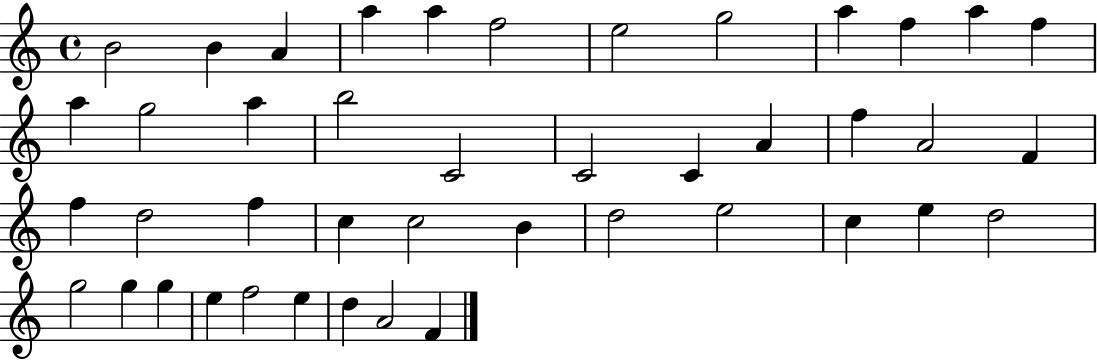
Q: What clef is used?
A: treble